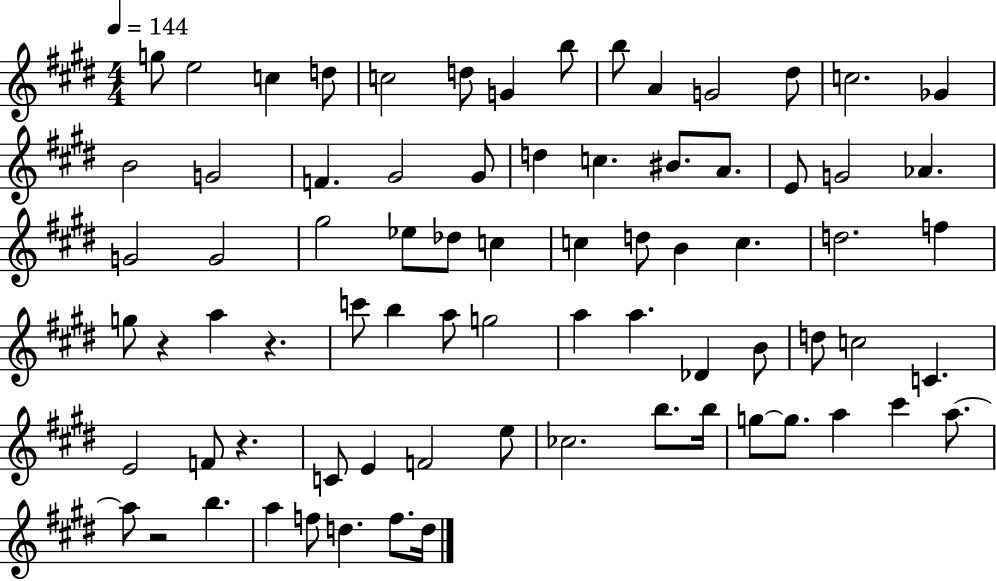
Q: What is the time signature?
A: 4/4